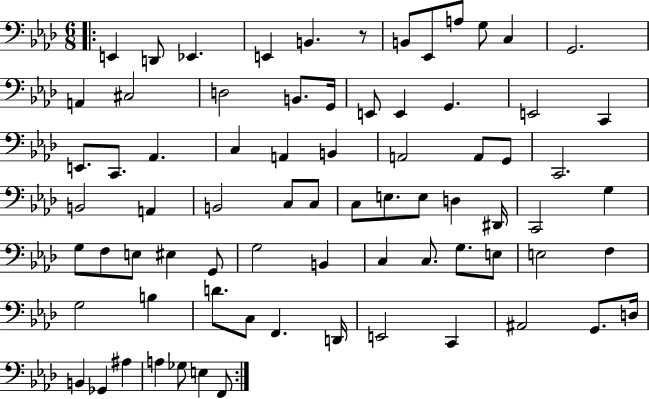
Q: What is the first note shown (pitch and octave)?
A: E2